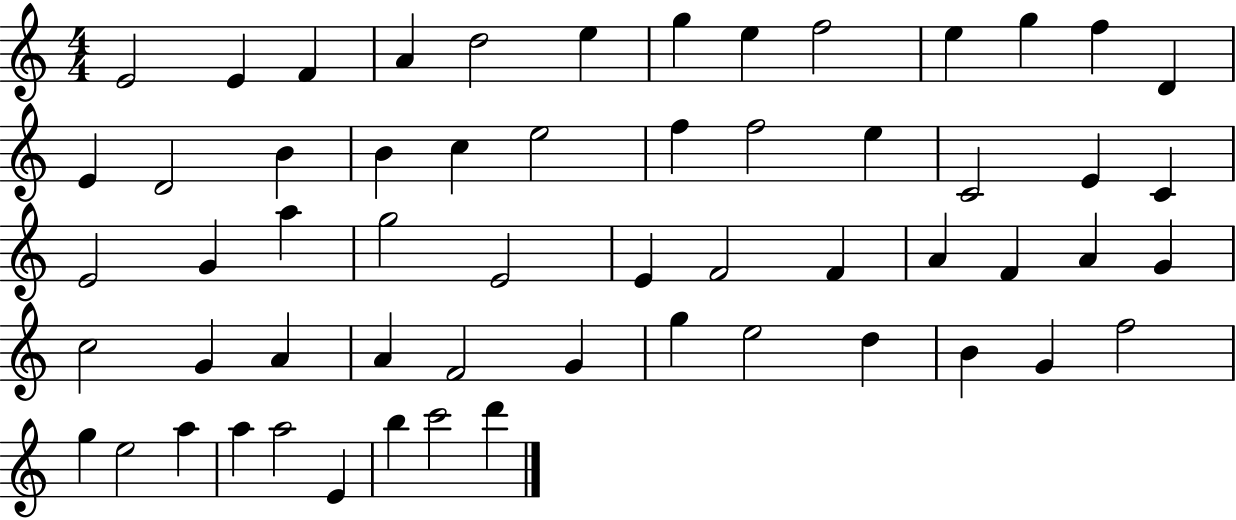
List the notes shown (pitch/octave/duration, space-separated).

E4/h E4/q F4/q A4/q D5/h E5/q G5/q E5/q F5/h E5/q G5/q F5/q D4/q E4/q D4/h B4/q B4/q C5/q E5/h F5/q F5/h E5/q C4/h E4/q C4/q E4/h G4/q A5/q G5/h E4/h E4/q F4/h F4/q A4/q F4/q A4/q G4/q C5/h G4/q A4/q A4/q F4/h G4/q G5/q E5/h D5/q B4/q G4/q F5/h G5/q E5/h A5/q A5/q A5/h E4/q B5/q C6/h D6/q